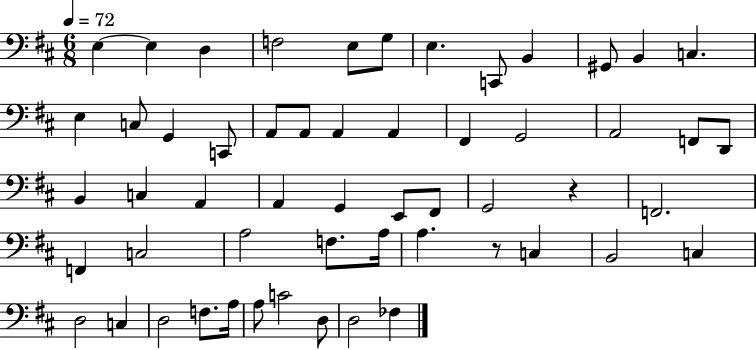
E3/q E3/q D3/q F3/h E3/e G3/e E3/q. C2/e B2/q G#2/e B2/q C3/q. E3/q C3/e G2/q C2/e A2/e A2/e A2/q A2/q F#2/q G2/h A2/h F2/e D2/e B2/q C3/q A2/q A2/q G2/q E2/e F#2/e G2/h R/q F2/h. F2/q C3/h A3/h F3/e. A3/s A3/q. R/e C3/q B2/h C3/q D3/h C3/q D3/h F3/e. A3/s A3/e C4/h D3/e D3/h Fb3/q